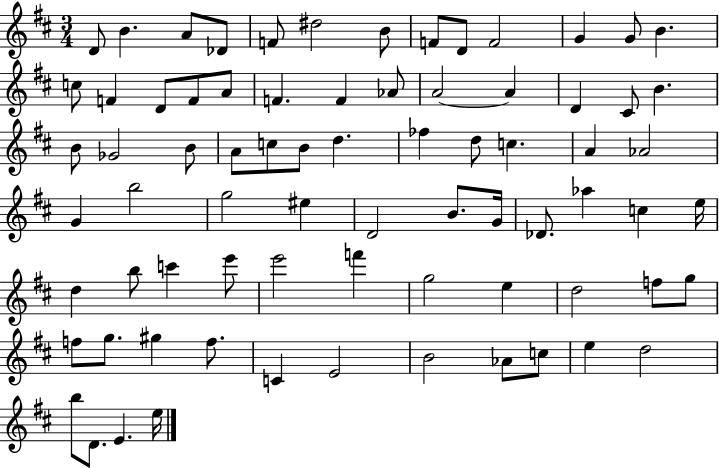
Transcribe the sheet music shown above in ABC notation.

X:1
T:
M:3/4
L:1/8
K:D
D B3 A _D | =F ^d4 B | =F D =F4 | G2 G B3 |
=c =F2 D =F A | =F3 =F2 _A | A4- A2 | D2 C B3 |
B _G4 B | A =c B d3 | _f2 d =c3 | A2 _A4 |
G2 b4 | g4 ^e2 | D4 B3/2 G/2 | _D3/2 _a2 =c2 e/2 |
d2 b =c'2 e' | e'4 =f'2 | g4 e2 | d4 =f g |
=f g3/2 ^g2 =f3/2 | =C2 E4 | B4 _A =c | e2 d4 |
b D3/2 E3 e/2 |]